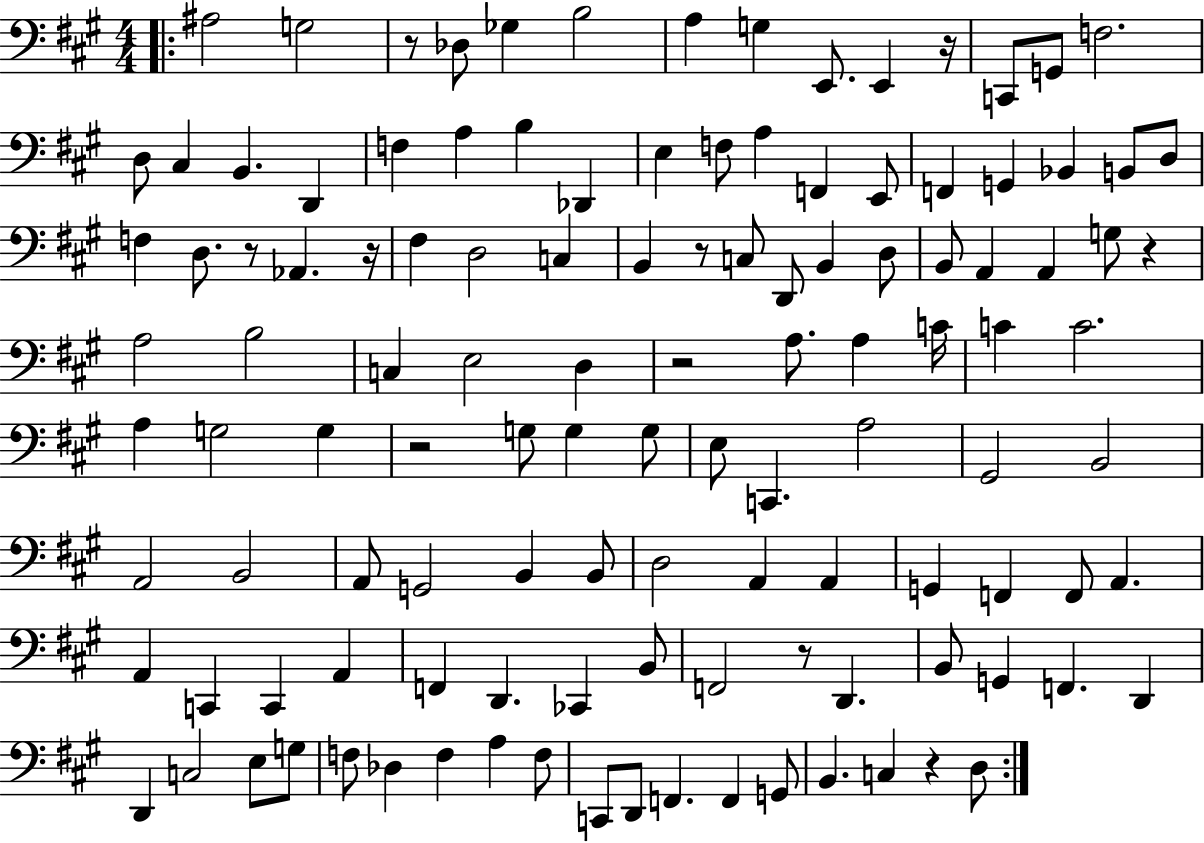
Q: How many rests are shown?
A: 10